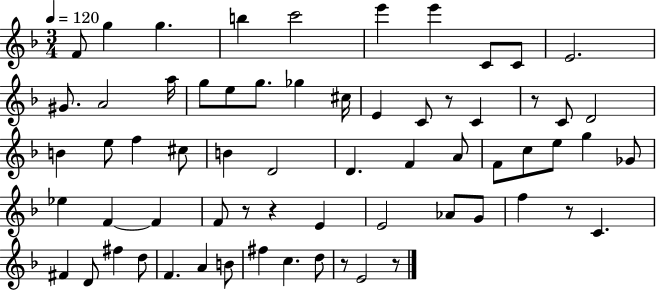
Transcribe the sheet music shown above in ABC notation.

X:1
T:
M:3/4
L:1/8
Q:1/4=120
K:F
F g2 g3 | =b2 c'4 | e'2 e'2 C C | E6 |
^G3/2 A4 a/2 | g e g3/2 _g2 ^c/2 | E2 C z C2 | z C D4 |
=B2 e f2 ^c | =B2 D4 | D3 F2 A | F c e g2 _G |
_e2 F2- F2 | F z z2 E2 | E4 _A G | f2 z C3 |
^F2 D ^f2 d | F3 A2 =B | ^f2 c3 d | z E4 z |]